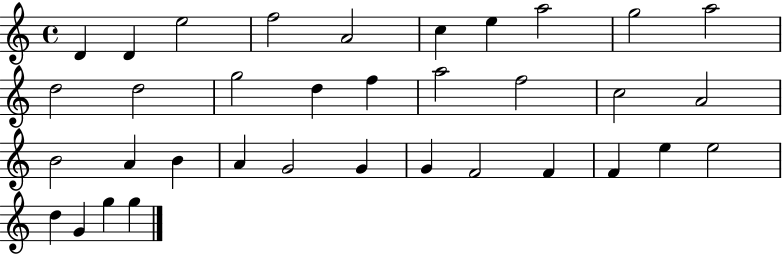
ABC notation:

X:1
T:
M:C
L:1/8
K:C
D2 D2 e4 | f4 A4 | c2 e2 a4 | g4 a4 |
d4 d4 | g4 d2 f2 | a4 f4 | c4 A4 |
B4 A2 B2 | A2 G4 G2 | G2 F4 F2 | F2 e2 e4 |
d2 G2 g2 g2 |]